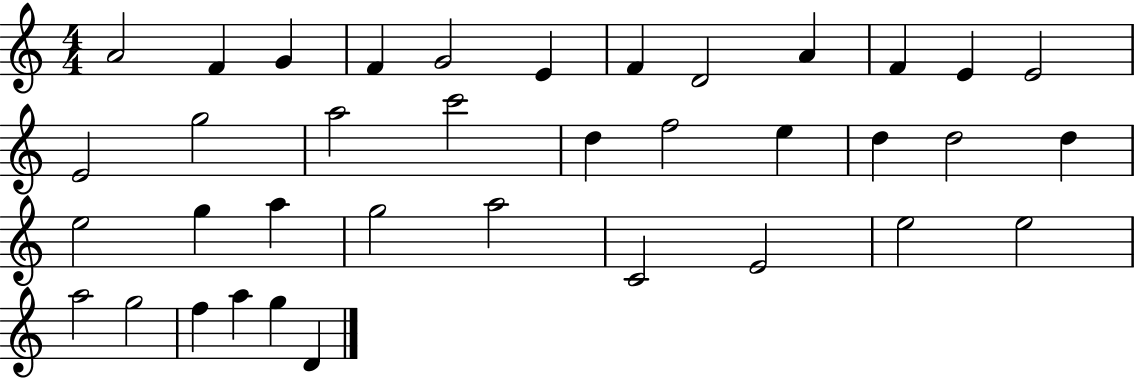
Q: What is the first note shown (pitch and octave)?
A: A4